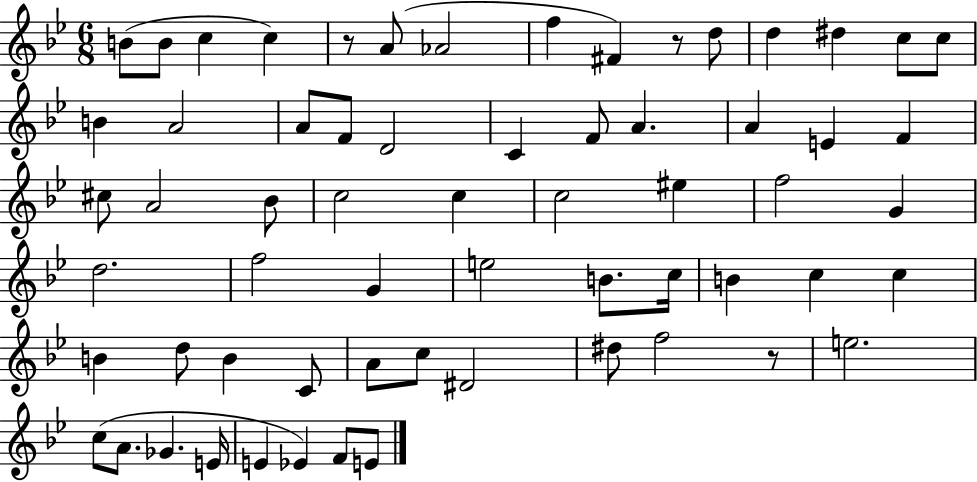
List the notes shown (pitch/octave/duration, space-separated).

B4/e B4/e C5/q C5/q R/e A4/e Ab4/h F5/q F#4/q R/e D5/e D5/q D#5/q C5/e C5/e B4/q A4/h A4/e F4/e D4/h C4/q F4/e A4/q. A4/q E4/q F4/q C#5/e A4/h Bb4/e C5/h C5/q C5/h E#5/q F5/h G4/q D5/h. F5/h G4/q E5/h B4/e. C5/s B4/q C5/q C5/q B4/q D5/e B4/q C4/e A4/e C5/e D#4/h D#5/e F5/h R/e E5/h. C5/e A4/e. Gb4/q. E4/s E4/q Eb4/q F4/e E4/e